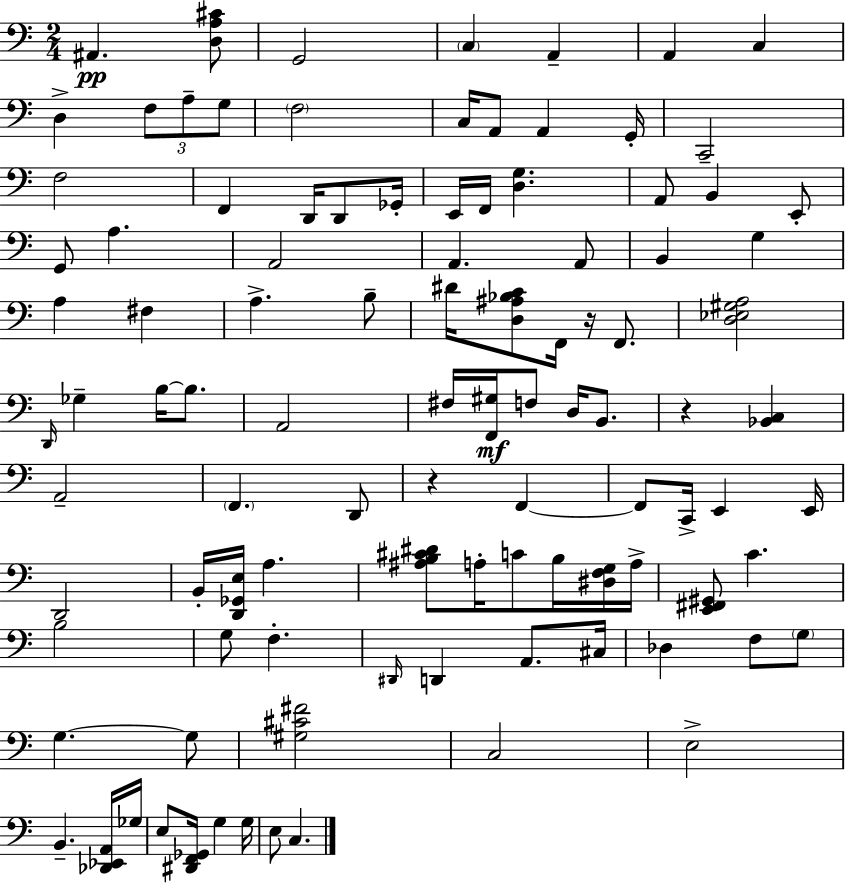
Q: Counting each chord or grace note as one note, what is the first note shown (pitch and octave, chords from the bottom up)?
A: A#2